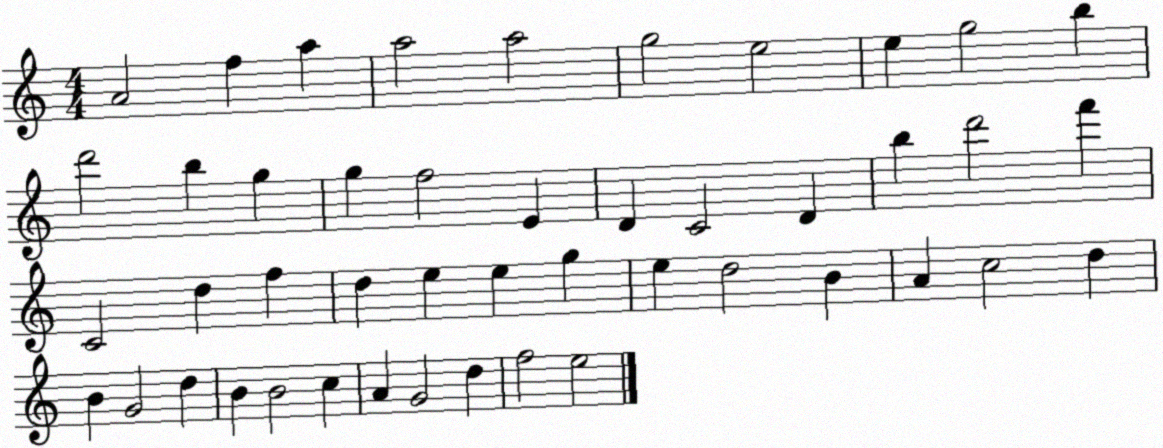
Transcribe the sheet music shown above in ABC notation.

X:1
T:
M:4/4
L:1/8
K:C
A4 f2 a2 | a4 a4 | g4 e4 | e2 g4 b2 |
d'4 b2 g2 | g2 f4 E2 | D2 C4 D2 | b2 d'4 f'2 |
C4 d2 f2 | d2 e2 e2 g2 | e2 d4 B2 | A2 c4 d2 |
B2 G4 d2 | B2 B4 c2 | A2 G4 d2 | f4 e4 |]